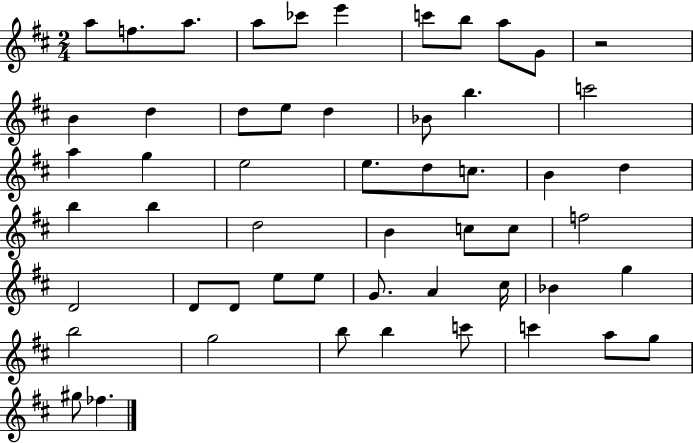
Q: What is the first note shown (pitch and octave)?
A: A5